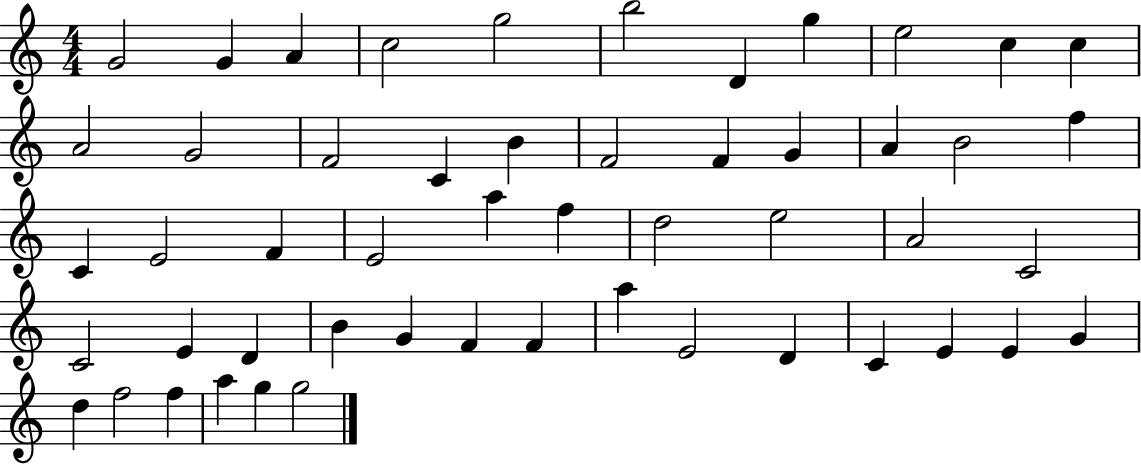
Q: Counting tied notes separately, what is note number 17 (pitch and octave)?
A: F4